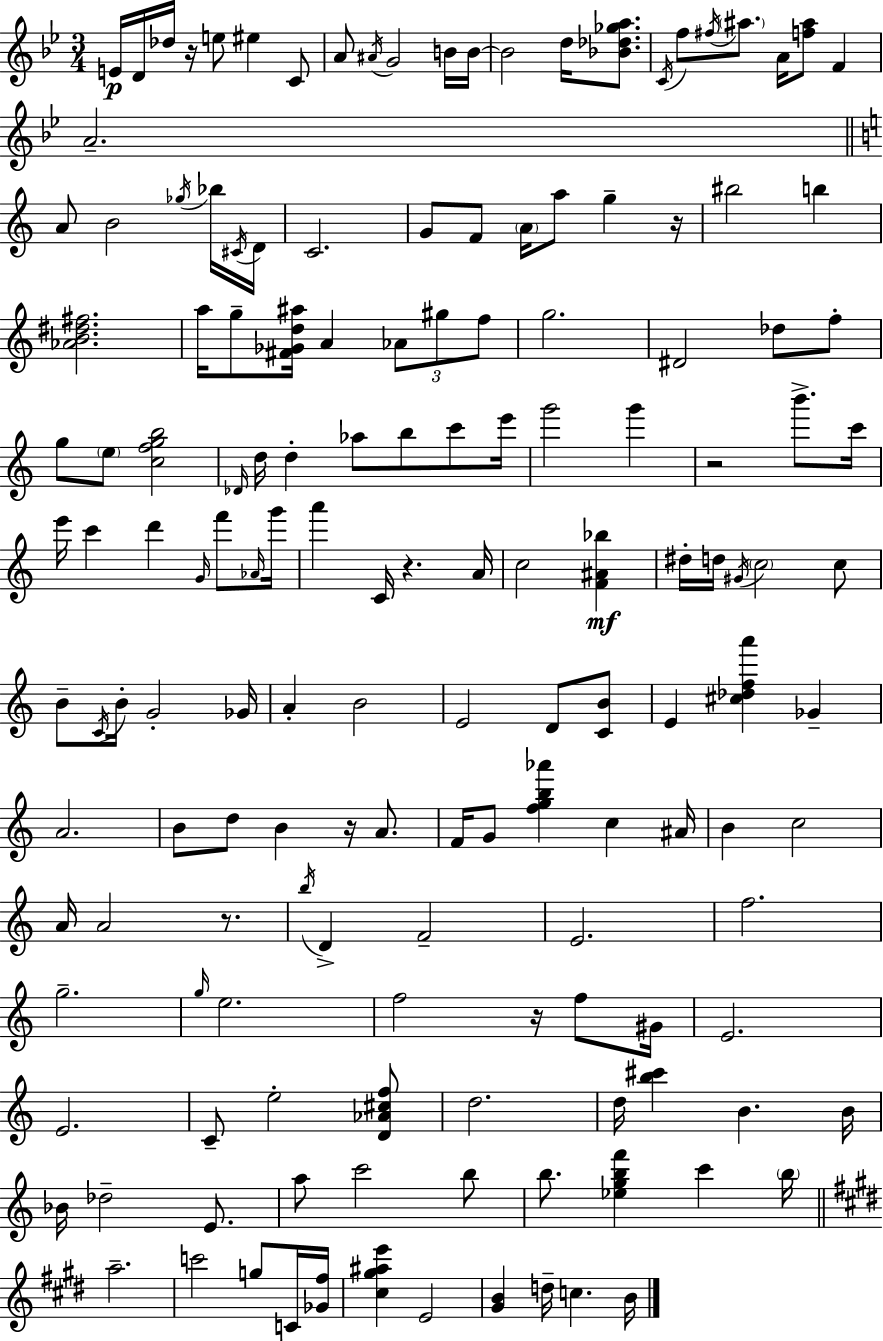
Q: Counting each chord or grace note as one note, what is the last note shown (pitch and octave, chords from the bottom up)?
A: B4